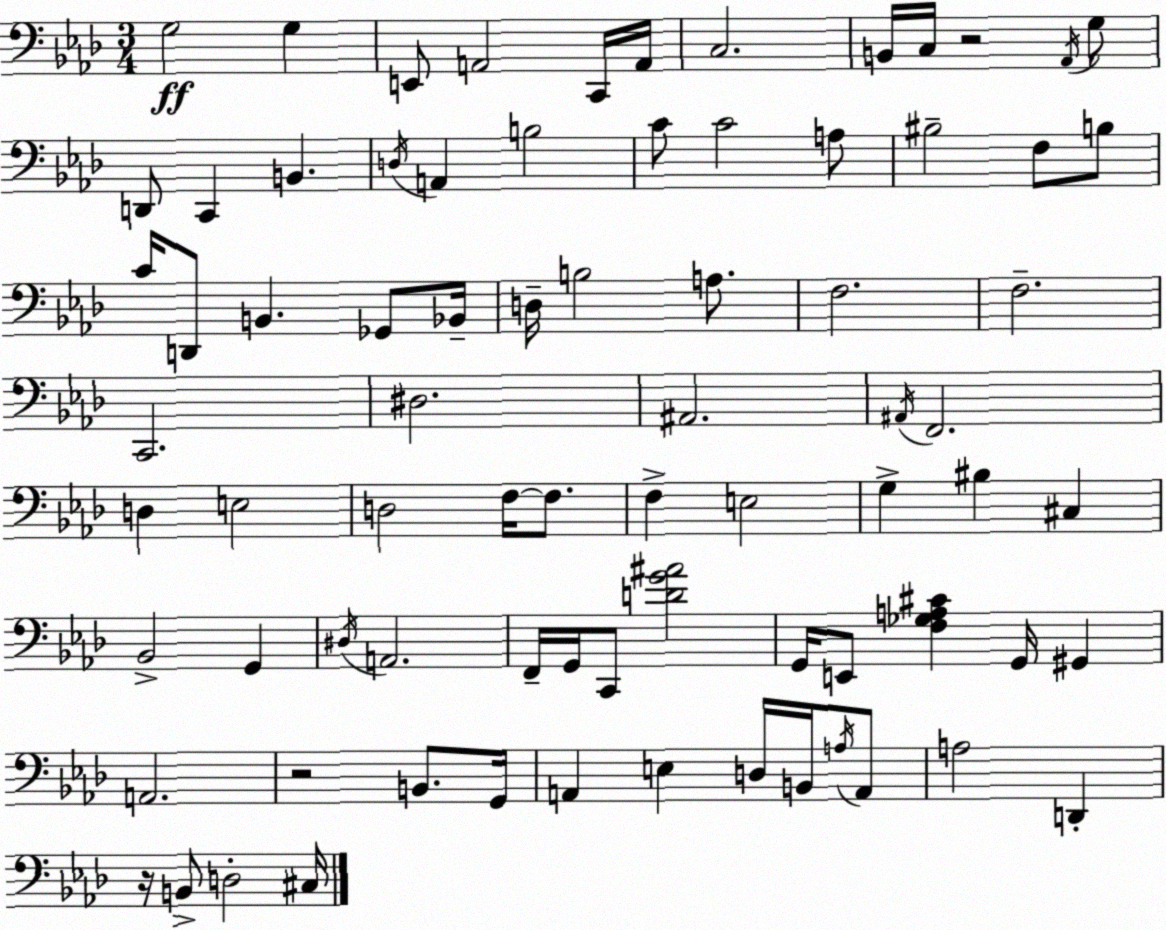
X:1
T:
M:3/4
L:1/8
K:Ab clef=bass
!ff!G,4 G,2 | =E,, =A,,4 C,,/2 =A,,/2 | C,6 | =B,,/2 C,/2 z4 {/A,,/2} G, |
=D,, C,,2 =B,,3 | {/=D,/2} =A,,2 =B,4 | C C4 =A, | !tenuto!^B,4 F, =B, |
C/2 =D,, =B,,3 _G,, !tenuto!_B,,/2 | !tenuto!=D,/2 =B,4 =A,3/2 | F,6 | !tenuto!F,6 |
C,,6 | ^D,6 | ^A,,6 | {/^A,,/2} F,,6 |
=D,2 =E,4 | =D,4 F,/2- F,3/2 | !accent!F,2 =E,4 | !accent!G,2 ^B,2 ^C,2 |
!accent!B,,4 G,,2 | {/^D,/2} =A,,6 | !tenuto!F,,/2 G,,/2 C,, [=DG^A]4 | G,,/2 =E,, [F,_G,=A,^C]2 =G,,/2 ^G,,2 |
=A,,6 | z4 =B,,3/2 G,,/2 | =A,,2 =E,2 =D,/2 =B,,/2 {/=A,/2} =A,, | =A,4 .=D,,2 |
z/2 !accent!=B,, .=D,4 ^C,/2 |]